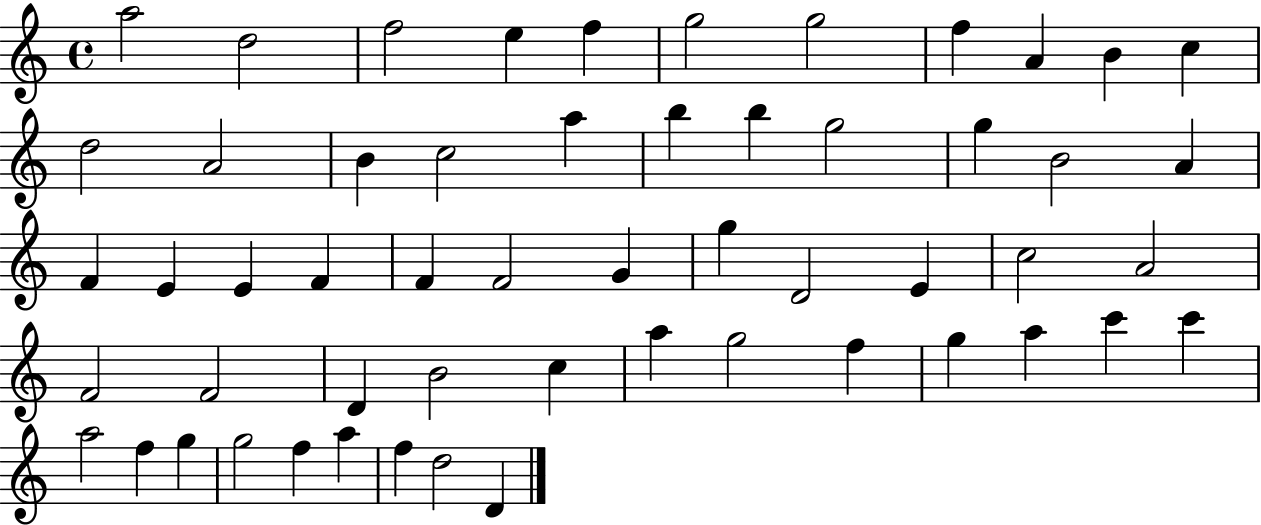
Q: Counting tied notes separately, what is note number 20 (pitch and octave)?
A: G5